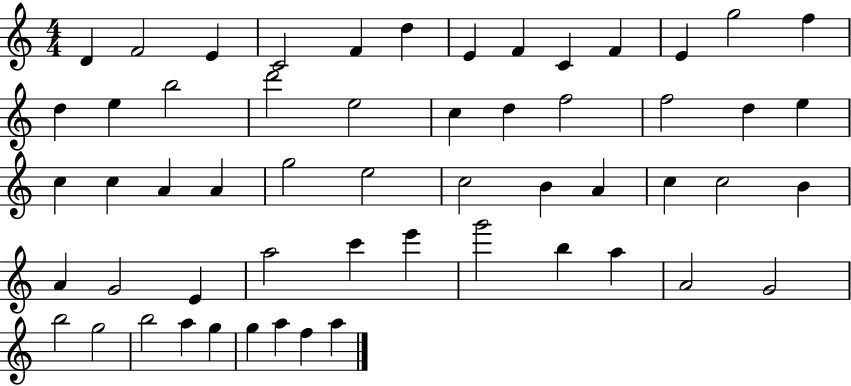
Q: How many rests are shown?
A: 0